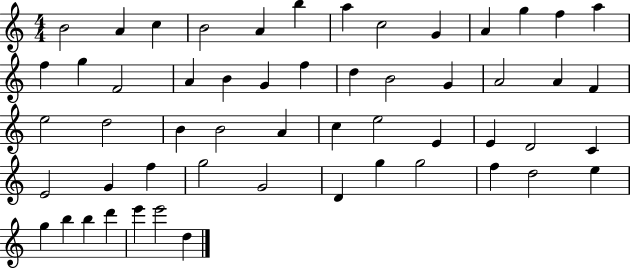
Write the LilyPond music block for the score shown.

{
  \clef treble
  \numericTimeSignature
  \time 4/4
  \key c \major
  b'2 a'4 c''4 | b'2 a'4 b''4 | a''4 c''2 g'4 | a'4 g''4 f''4 a''4 | \break f''4 g''4 f'2 | a'4 b'4 g'4 f''4 | d''4 b'2 g'4 | a'2 a'4 f'4 | \break e''2 d''2 | b'4 b'2 a'4 | c''4 e''2 e'4 | e'4 d'2 c'4 | \break e'2 g'4 f''4 | g''2 g'2 | d'4 g''4 g''2 | f''4 d''2 e''4 | \break g''4 b''4 b''4 d'''4 | e'''4 e'''2 d''4 | \bar "|."
}